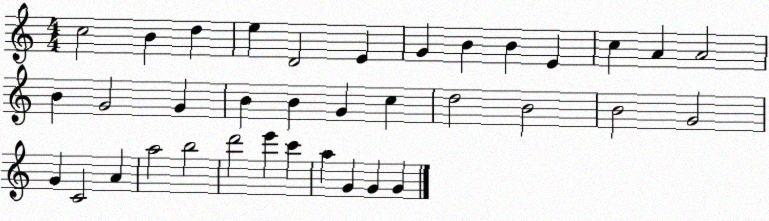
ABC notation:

X:1
T:
M:4/4
L:1/8
K:C
c4 B2 d2 | e2 D4 E2 | G2 B2 B2 E2 | c2 A2 A4 |
B2 G4 G2 | B2 B2 G2 c2 | d4 B4 | B4 G4 |
G2 C4 A2 | a4 b4 | d'4 e'2 c'2 | a2 G2 G2 G2 |]